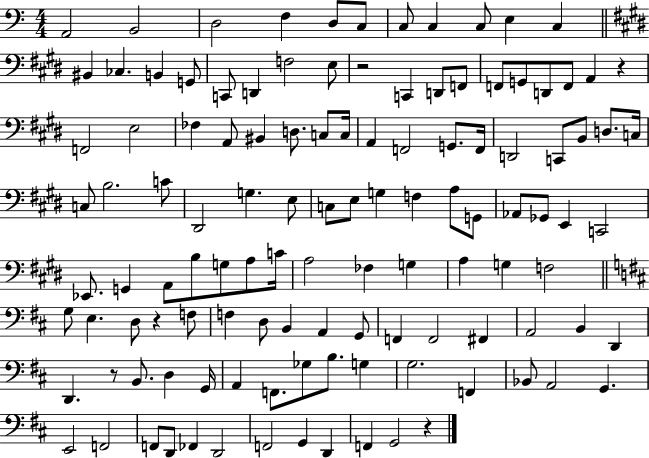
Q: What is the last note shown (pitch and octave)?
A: G2